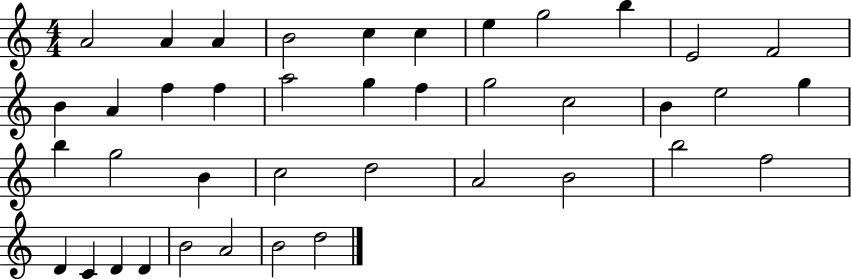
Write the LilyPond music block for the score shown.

{
  \clef treble
  \numericTimeSignature
  \time 4/4
  \key c \major
  a'2 a'4 a'4 | b'2 c''4 c''4 | e''4 g''2 b''4 | e'2 f'2 | \break b'4 a'4 f''4 f''4 | a''2 g''4 f''4 | g''2 c''2 | b'4 e''2 g''4 | \break b''4 g''2 b'4 | c''2 d''2 | a'2 b'2 | b''2 f''2 | \break d'4 c'4 d'4 d'4 | b'2 a'2 | b'2 d''2 | \bar "|."
}